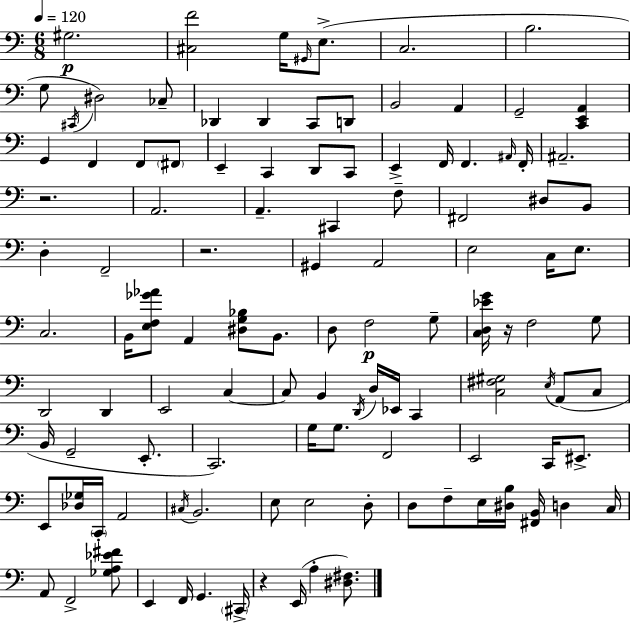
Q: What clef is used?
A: bass